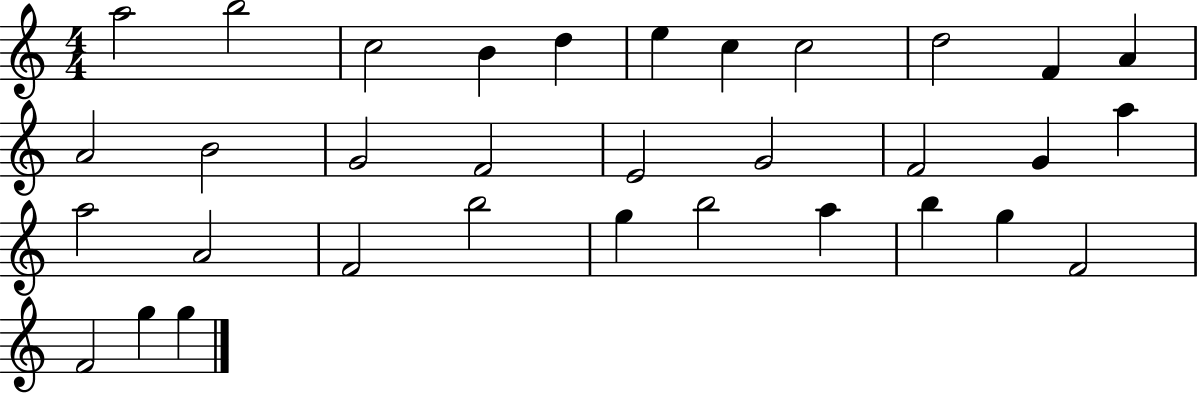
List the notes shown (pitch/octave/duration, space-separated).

A5/h B5/h C5/h B4/q D5/q E5/q C5/q C5/h D5/h F4/q A4/q A4/h B4/h G4/h F4/h E4/h G4/h F4/h G4/q A5/q A5/h A4/h F4/h B5/h G5/q B5/h A5/q B5/q G5/q F4/h F4/h G5/q G5/q